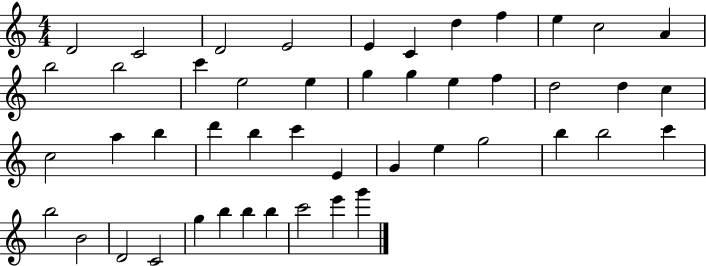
X:1
T:
M:4/4
L:1/8
K:C
D4 C4 | D4 E4 | E2 C2 d2 f2 | e2 c4 A2 |
b4 b4 | c'2 e4 e2 | g2 g2 e2 f2 | d4 d2 c2 |
c4 a2 b2 | d'2 b2 c'2 E2 | G2 e2 g4 | b2 b4 c'2 |
b4 B4 | D4 C4 | g2 b2 b2 b2 | c'4 e'2 g'2 |]